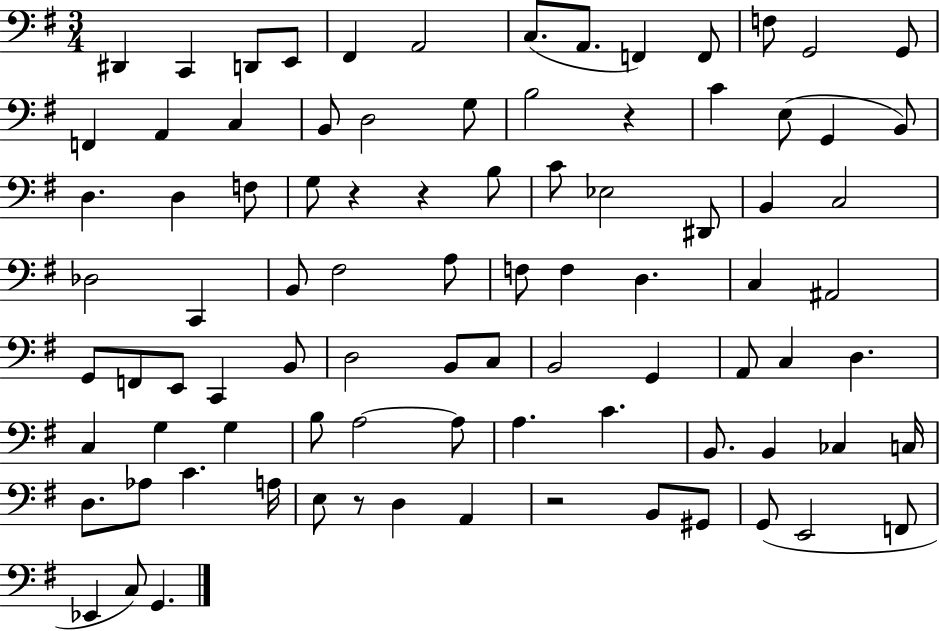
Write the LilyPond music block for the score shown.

{
  \clef bass
  \numericTimeSignature
  \time 3/4
  \key g \major
  dis,4 c,4 d,8 e,8 | fis,4 a,2 | c8.( a,8. f,4) f,8 | f8 g,2 g,8 | \break f,4 a,4 c4 | b,8 d2 g8 | b2 r4 | c'4 e8( g,4 b,8) | \break d4. d4 f8 | g8 r4 r4 b8 | c'8 ees2 dis,8 | b,4 c2 | \break des2 c,4 | b,8 fis2 a8 | f8 f4 d4. | c4 ais,2 | \break g,8 f,8 e,8 c,4 b,8 | d2 b,8 c8 | b,2 g,4 | a,8 c4 d4. | \break c4 g4 g4 | b8 a2~ a8 | a4. c'4. | b,8. b,4 ces4 c16 | \break d8. aes8 c'4. a16 | e8 r8 d4 a,4 | r2 b,8 gis,8 | g,8( e,2 f,8 | \break ees,4 c8) g,4. | \bar "|."
}